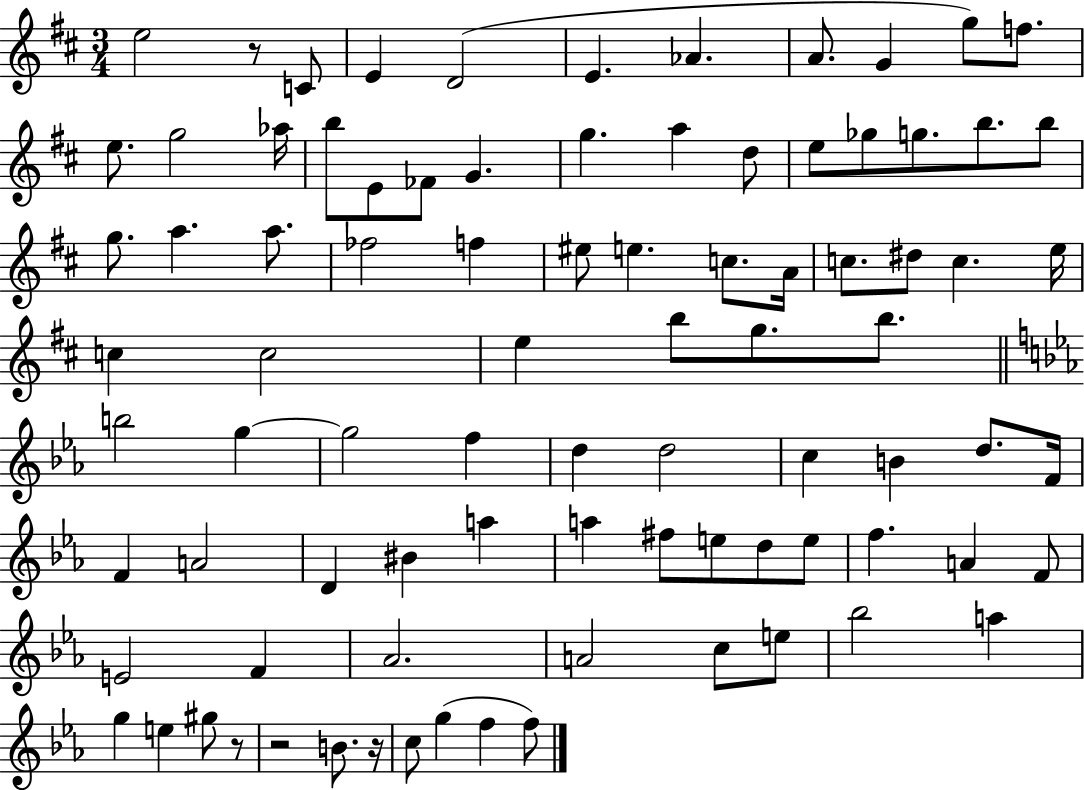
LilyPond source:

{
  \clef treble
  \numericTimeSignature
  \time 3/4
  \key d \major
  e''2 r8 c'8 | e'4 d'2( | e'4. aes'4. | a'8. g'4 g''8) f''8. | \break e''8. g''2 aes''16 | b''8 e'8 fes'8 g'4. | g''4. a''4 d''8 | e''8 ges''8 g''8. b''8. b''8 | \break g''8. a''4. a''8. | fes''2 f''4 | eis''8 e''4. c''8. a'16 | c''8. dis''8 c''4. e''16 | \break c''4 c''2 | e''4 b''8 g''8. b''8. | \bar "||" \break \key ees \major b''2 g''4~ | g''2 f''4 | d''4 d''2 | c''4 b'4 d''8. f'16 | \break f'4 a'2 | d'4 bis'4 a''4 | a''4 fis''8 e''8 d''8 e''8 | f''4. a'4 f'8 | \break e'2 f'4 | aes'2. | a'2 c''8 e''8 | bes''2 a''4 | \break g''4 e''4 gis''8 r8 | r2 b'8. r16 | c''8 g''4( f''4 f''8) | \bar "|."
}